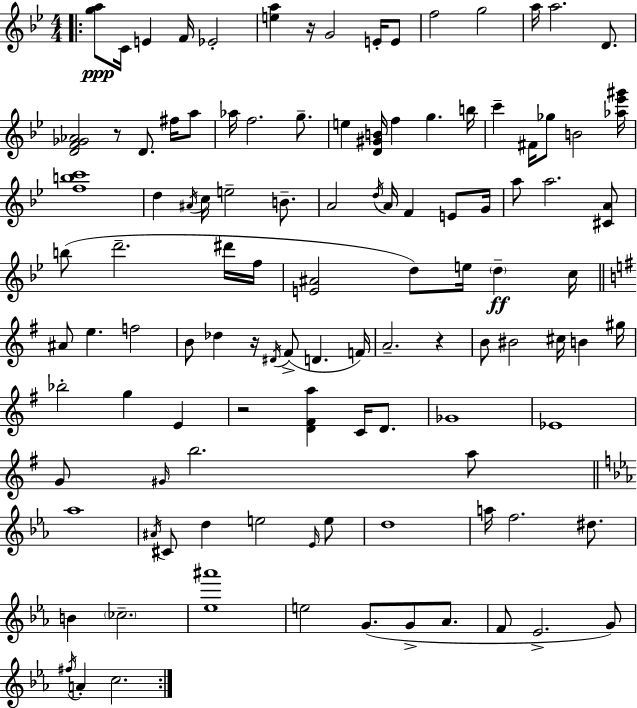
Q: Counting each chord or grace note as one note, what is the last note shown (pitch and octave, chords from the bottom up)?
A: C5